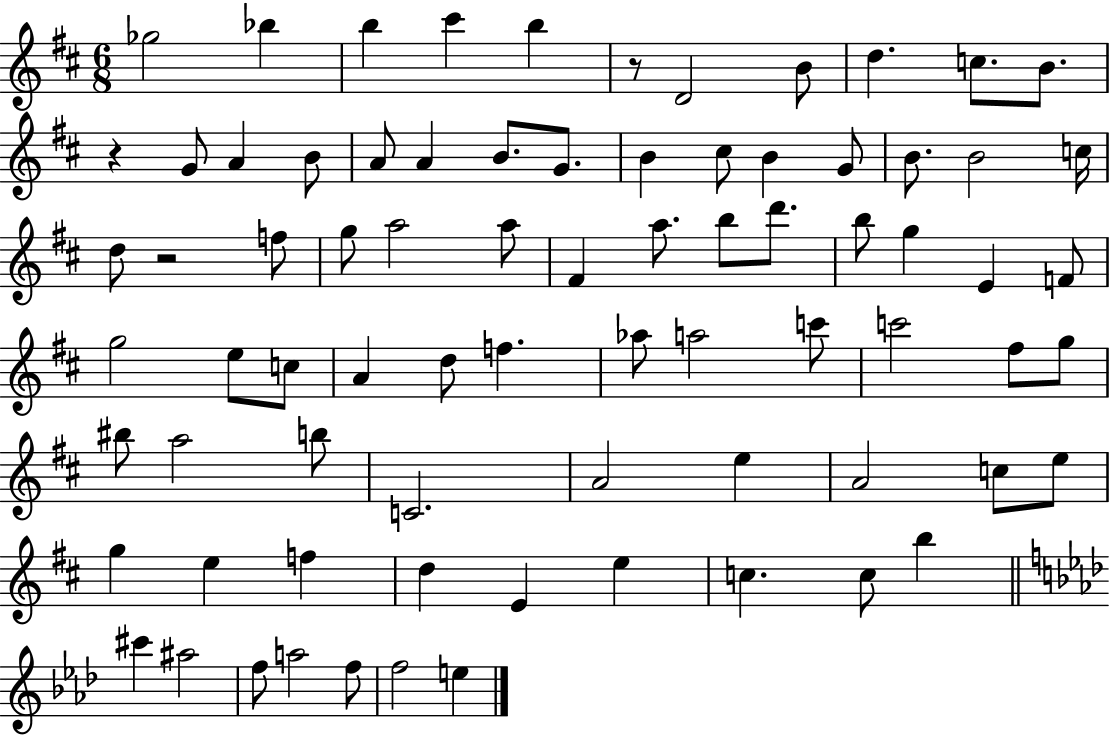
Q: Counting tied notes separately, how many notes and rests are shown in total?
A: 77